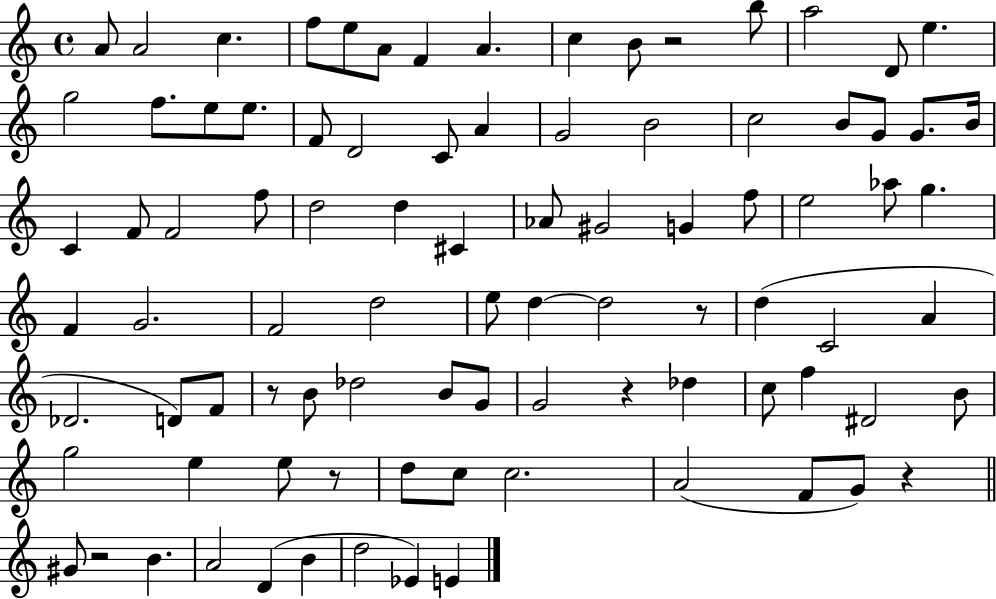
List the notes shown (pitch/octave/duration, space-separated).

A4/e A4/h C5/q. F5/e E5/e A4/e F4/q A4/q. C5/q B4/e R/h B5/e A5/h D4/e E5/q. G5/h F5/e. E5/e E5/e. F4/e D4/h C4/e A4/q G4/h B4/h C5/h B4/e G4/e G4/e. B4/s C4/q F4/e F4/h F5/e D5/h D5/q C#4/q Ab4/e G#4/h G4/q F5/e E5/h Ab5/e G5/q. F4/q G4/h. F4/h D5/h E5/e D5/q D5/h R/e D5/q C4/h A4/q Db4/h. D4/e F4/e R/e B4/e Db5/h B4/e G4/e G4/h R/q Db5/q C5/e F5/q D#4/h B4/e G5/h E5/q E5/e R/e D5/e C5/e C5/h. A4/h F4/e G4/e R/q G#4/e R/h B4/q. A4/h D4/q B4/q D5/h Eb4/q E4/q